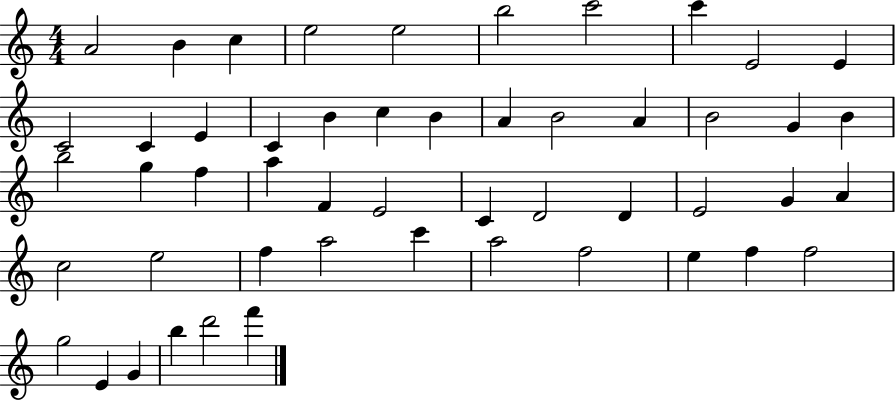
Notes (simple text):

A4/h B4/q C5/q E5/h E5/h B5/h C6/h C6/q E4/h E4/q C4/h C4/q E4/q C4/q B4/q C5/q B4/q A4/q B4/h A4/q B4/h G4/q B4/q B5/h G5/q F5/q A5/q F4/q E4/h C4/q D4/h D4/q E4/h G4/q A4/q C5/h E5/h F5/q A5/h C6/q A5/h F5/h E5/q F5/q F5/h G5/h E4/q G4/q B5/q D6/h F6/q